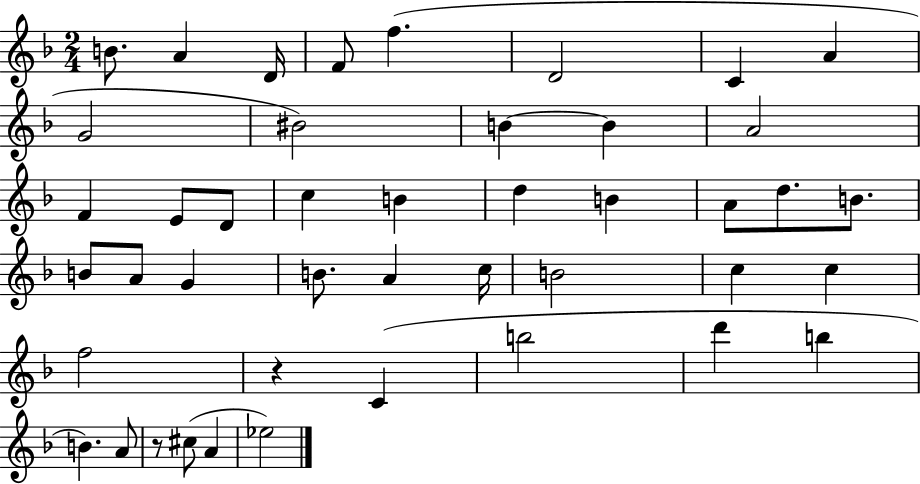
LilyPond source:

{
  \clef treble
  \numericTimeSignature
  \time 2/4
  \key f \major
  b'8. a'4 d'16 | f'8 f''4.( | d'2 | c'4 a'4 | \break g'2 | bis'2) | b'4~ b'4 | a'2 | \break f'4 e'8 d'8 | c''4 b'4 | d''4 b'4 | a'8 d''8. b'8. | \break b'8 a'8 g'4 | b'8. a'4 c''16 | b'2 | c''4 c''4 | \break f''2 | r4 c'4( | b''2 | d'''4 b''4 | \break b'4.) a'8 | r8 cis''8( a'4 | ees''2) | \bar "|."
}